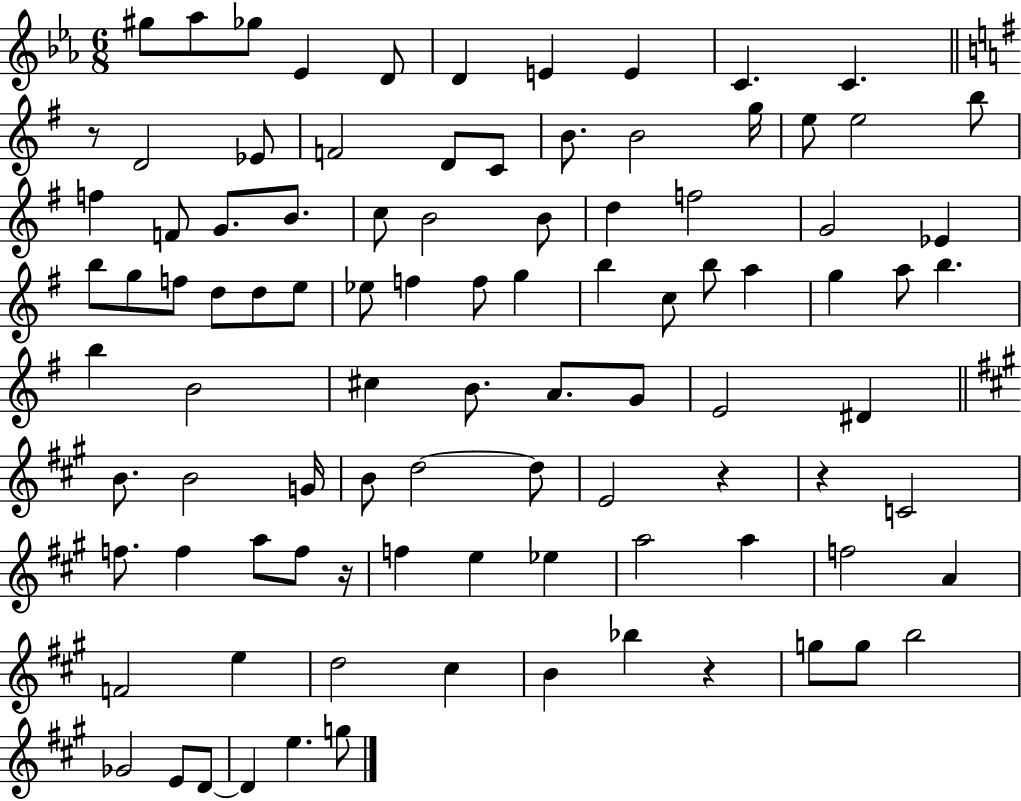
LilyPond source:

{
  \clef treble
  \numericTimeSignature
  \time 6/8
  \key ees \major
  gis''8 aes''8 ges''8 ees'4 d'8 | d'4 e'4 e'4 | c'4. c'4. | \bar "||" \break \key e \minor r8 d'2 ees'8 | f'2 d'8 c'8 | b'8. b'2 g''16 | e''8 e''2 b''8 | \break f''4 f'8 g'8. b'8. | c''8 b'2 b'8 | d''4 f''2 | g'2 ees'4 | \break b''8 g''8 f''8 d''8 d''8 e''8 | ees''8 f''4 f''8 g''4 | b''4 c''8 b''8 a''4 | g''4 a''8 b''4. | \break b''4 b'2 | cis''4 b'8. a'8. g'8 | e'2 dis'4 | \bar "||" \break \key a \major b'8. b'2 g'16 | b'8 d''2~ d''8 | e'2 r4 | r4 c'2 | \break f''8. f''4 a''8 f''8 r16 | f''4 e''4 ees''4 | a''2 a''4 | f''2 a'4 | \break f'2 e''4 | d''2 cis''4 | b'4 bes''4 r4 | g''8 g''8 b''2 | \break ges'2 e'8 d'8~ | d'4 e''4. g''8 | \bar "|."
}